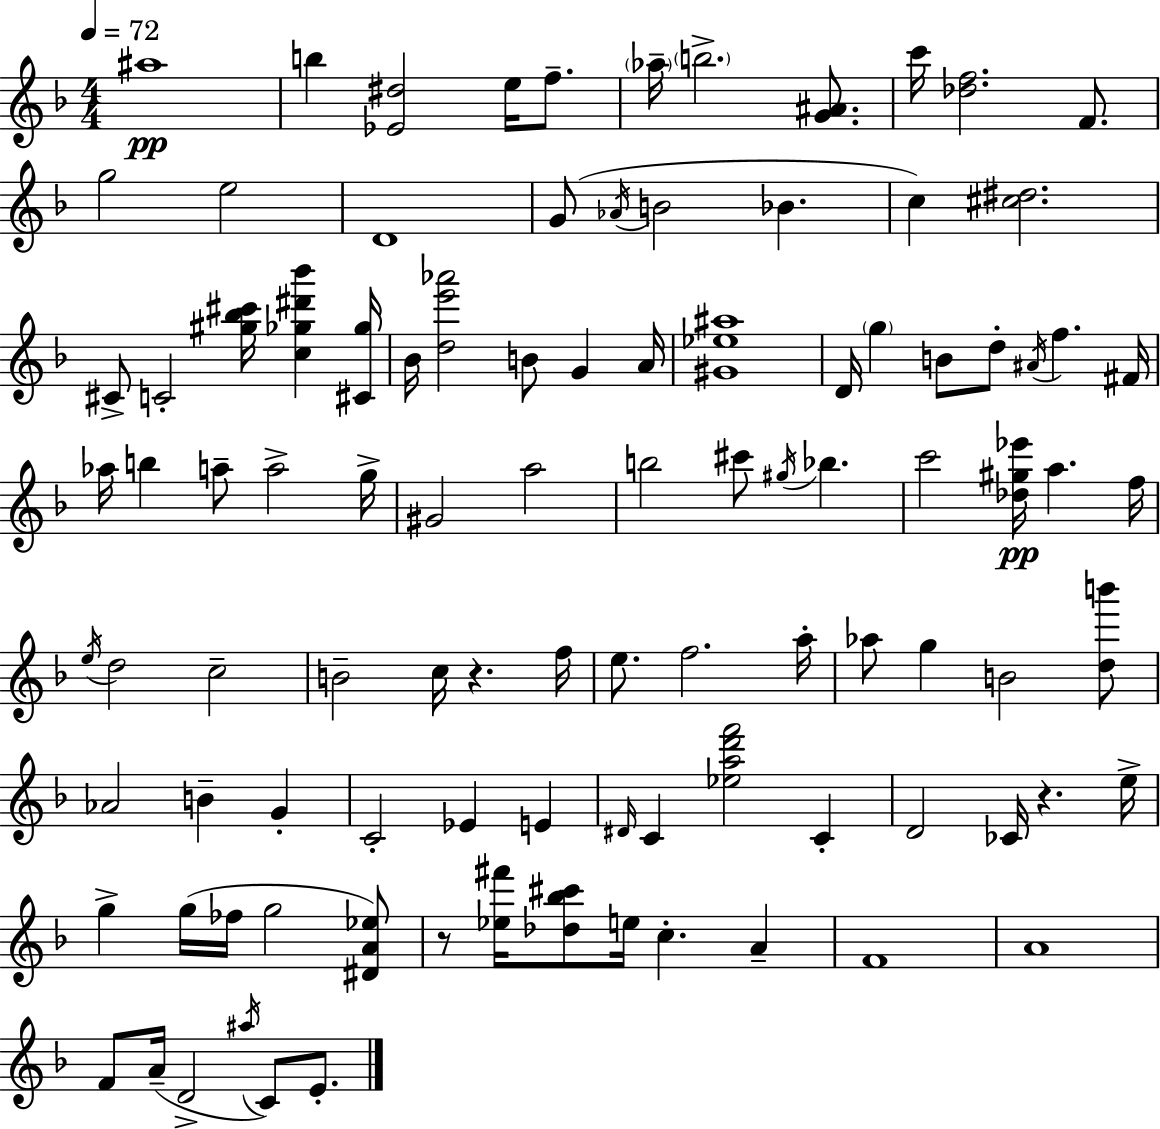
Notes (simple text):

A#5/w B5/q [Eb4,D#5]/h E5/s F5/e. Ab5/s B5/h. [G4,A#4]/e. C6/s [Db5,F5]/h. F4/e. G5/h E5/h D4/w G4/e {Ab4/s} B4/h Bb4/q. C5/q [C#5,D#5]/h. C#4/e C4/h [G#5,Bb5,C#6]/s [C5,Gb5,D#6,Bb6]/q [C#4,Gb5]/s Bb4/s [D5,E6,Ab6]/h B4/e G4/q A4/s [G#4,Eb5,A#5]/w D4/s G5/q B4/e D5/e {A#4/s} F5/q. F#4/s Ab5/s B5/q A5/e A5/h G5/s G#4/h A5/h B5/h C#6/e {G#5/s} Bb5/q. C6/h [Db5,G#5,Eb6]/s A5/q. F5/s {E5/s} D5/h C5/h B4/h C5/s R/q. F5/s E5/e. F5/h. A5/s Ab5/e G5/q B4/h [D5,B6]/e Ab4/h B4/q G4/q C4/h Eb4/q E4/q {D#4/s} C4/q [Eb5,A5,D6,F6]/h C4/q D4/h Cb4/s R/q. E5/s G5/q G5/s Fb5/s G5/h [D#4,A4,Eb5]/e R/e [Eb5,F#6]/s [Db5,Bb5,C#6]/e E5/s C5/q. A4/q F4/w A4/w F4/e A4/s D4/h {A#5/s} C4/e E4/e.